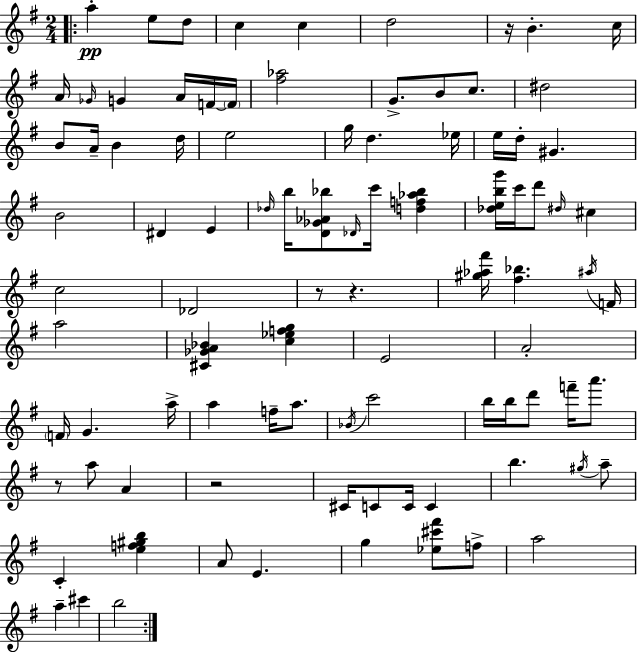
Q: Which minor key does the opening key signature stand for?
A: E minor